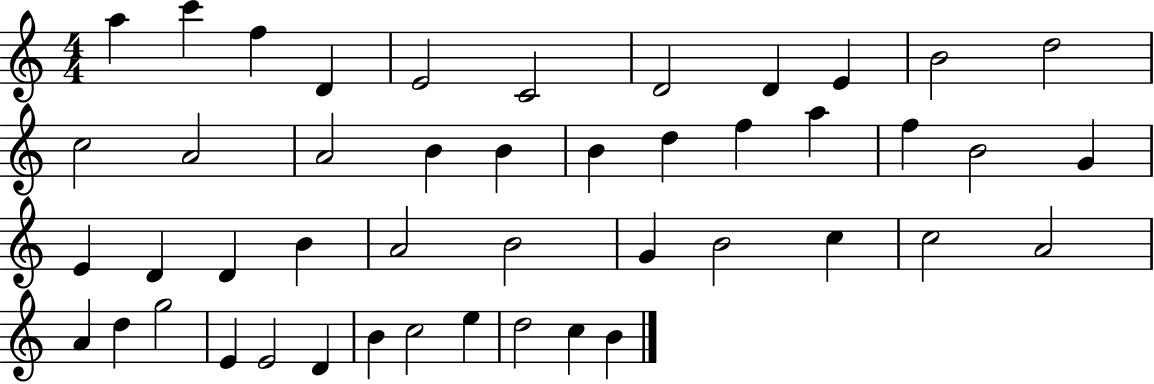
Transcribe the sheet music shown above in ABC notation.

X:1
T:
M:4/4
L:1/8
K:C
a2 c'2 f2 D2 | E4 C4 | D4 D2 E2 | B4 d4 |
c4 A4 | A4 B2 B2 | B2 d2 f2 a2 | f2 B4 G2 |
E2 D2 D2 B2 | A4 B4 | G2 B4 c2 | c4 A4 |
A2 d2 g4 | E2 E4 D2 | B2 c4 e2 | d4 c2 B2 |]